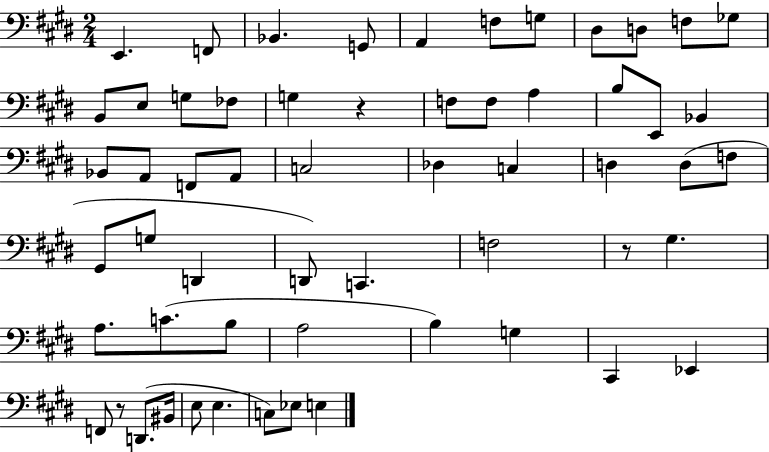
E2/q. F2/e Bb2/q. G2/e A2/q F3/e G3/e D#3/e D3/e F3/e Gb3/e B2/e E3/e G3/e Fb3/e G3/q R/q F3/e F3/e A3/q B3/e E2/e Bb2/q Bb2/e A2/e F2/e A2/e C3/h Db3/q C3/q D3/q D3/e F3/e G#2/e G3/e D2/q D2/e C2/q. F3/h R/e G#3/q. A3/e. C4/e. B3/e A3/h B3/q G3/q C#2/q Eb2/q F2/e R/e D2/e. B#2/s E3/e E3/q. C3/e Eb3/e E3/q